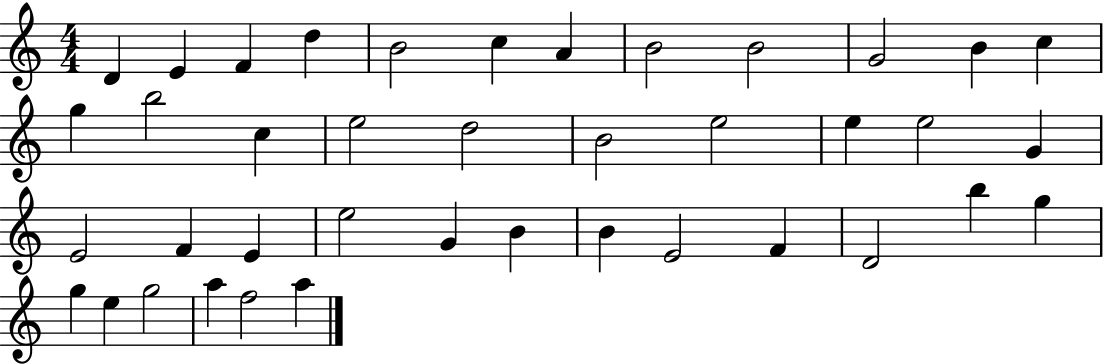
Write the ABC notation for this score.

X:1
T:
M:4/4
L:1/8
K:C
D2 E2 F2 d2 | B4 c2 A2 | B4 B4 | G4 B2 c2 |
g2 b4 c2 | e4 d4 | B4 e4 | e2 e4 G2 |
E4 F2 E2 | e4 G2 B2 | B2 E4 F2 | D4 b2 g2 |
g2 e2 g4 | a2 f4 a2 |]